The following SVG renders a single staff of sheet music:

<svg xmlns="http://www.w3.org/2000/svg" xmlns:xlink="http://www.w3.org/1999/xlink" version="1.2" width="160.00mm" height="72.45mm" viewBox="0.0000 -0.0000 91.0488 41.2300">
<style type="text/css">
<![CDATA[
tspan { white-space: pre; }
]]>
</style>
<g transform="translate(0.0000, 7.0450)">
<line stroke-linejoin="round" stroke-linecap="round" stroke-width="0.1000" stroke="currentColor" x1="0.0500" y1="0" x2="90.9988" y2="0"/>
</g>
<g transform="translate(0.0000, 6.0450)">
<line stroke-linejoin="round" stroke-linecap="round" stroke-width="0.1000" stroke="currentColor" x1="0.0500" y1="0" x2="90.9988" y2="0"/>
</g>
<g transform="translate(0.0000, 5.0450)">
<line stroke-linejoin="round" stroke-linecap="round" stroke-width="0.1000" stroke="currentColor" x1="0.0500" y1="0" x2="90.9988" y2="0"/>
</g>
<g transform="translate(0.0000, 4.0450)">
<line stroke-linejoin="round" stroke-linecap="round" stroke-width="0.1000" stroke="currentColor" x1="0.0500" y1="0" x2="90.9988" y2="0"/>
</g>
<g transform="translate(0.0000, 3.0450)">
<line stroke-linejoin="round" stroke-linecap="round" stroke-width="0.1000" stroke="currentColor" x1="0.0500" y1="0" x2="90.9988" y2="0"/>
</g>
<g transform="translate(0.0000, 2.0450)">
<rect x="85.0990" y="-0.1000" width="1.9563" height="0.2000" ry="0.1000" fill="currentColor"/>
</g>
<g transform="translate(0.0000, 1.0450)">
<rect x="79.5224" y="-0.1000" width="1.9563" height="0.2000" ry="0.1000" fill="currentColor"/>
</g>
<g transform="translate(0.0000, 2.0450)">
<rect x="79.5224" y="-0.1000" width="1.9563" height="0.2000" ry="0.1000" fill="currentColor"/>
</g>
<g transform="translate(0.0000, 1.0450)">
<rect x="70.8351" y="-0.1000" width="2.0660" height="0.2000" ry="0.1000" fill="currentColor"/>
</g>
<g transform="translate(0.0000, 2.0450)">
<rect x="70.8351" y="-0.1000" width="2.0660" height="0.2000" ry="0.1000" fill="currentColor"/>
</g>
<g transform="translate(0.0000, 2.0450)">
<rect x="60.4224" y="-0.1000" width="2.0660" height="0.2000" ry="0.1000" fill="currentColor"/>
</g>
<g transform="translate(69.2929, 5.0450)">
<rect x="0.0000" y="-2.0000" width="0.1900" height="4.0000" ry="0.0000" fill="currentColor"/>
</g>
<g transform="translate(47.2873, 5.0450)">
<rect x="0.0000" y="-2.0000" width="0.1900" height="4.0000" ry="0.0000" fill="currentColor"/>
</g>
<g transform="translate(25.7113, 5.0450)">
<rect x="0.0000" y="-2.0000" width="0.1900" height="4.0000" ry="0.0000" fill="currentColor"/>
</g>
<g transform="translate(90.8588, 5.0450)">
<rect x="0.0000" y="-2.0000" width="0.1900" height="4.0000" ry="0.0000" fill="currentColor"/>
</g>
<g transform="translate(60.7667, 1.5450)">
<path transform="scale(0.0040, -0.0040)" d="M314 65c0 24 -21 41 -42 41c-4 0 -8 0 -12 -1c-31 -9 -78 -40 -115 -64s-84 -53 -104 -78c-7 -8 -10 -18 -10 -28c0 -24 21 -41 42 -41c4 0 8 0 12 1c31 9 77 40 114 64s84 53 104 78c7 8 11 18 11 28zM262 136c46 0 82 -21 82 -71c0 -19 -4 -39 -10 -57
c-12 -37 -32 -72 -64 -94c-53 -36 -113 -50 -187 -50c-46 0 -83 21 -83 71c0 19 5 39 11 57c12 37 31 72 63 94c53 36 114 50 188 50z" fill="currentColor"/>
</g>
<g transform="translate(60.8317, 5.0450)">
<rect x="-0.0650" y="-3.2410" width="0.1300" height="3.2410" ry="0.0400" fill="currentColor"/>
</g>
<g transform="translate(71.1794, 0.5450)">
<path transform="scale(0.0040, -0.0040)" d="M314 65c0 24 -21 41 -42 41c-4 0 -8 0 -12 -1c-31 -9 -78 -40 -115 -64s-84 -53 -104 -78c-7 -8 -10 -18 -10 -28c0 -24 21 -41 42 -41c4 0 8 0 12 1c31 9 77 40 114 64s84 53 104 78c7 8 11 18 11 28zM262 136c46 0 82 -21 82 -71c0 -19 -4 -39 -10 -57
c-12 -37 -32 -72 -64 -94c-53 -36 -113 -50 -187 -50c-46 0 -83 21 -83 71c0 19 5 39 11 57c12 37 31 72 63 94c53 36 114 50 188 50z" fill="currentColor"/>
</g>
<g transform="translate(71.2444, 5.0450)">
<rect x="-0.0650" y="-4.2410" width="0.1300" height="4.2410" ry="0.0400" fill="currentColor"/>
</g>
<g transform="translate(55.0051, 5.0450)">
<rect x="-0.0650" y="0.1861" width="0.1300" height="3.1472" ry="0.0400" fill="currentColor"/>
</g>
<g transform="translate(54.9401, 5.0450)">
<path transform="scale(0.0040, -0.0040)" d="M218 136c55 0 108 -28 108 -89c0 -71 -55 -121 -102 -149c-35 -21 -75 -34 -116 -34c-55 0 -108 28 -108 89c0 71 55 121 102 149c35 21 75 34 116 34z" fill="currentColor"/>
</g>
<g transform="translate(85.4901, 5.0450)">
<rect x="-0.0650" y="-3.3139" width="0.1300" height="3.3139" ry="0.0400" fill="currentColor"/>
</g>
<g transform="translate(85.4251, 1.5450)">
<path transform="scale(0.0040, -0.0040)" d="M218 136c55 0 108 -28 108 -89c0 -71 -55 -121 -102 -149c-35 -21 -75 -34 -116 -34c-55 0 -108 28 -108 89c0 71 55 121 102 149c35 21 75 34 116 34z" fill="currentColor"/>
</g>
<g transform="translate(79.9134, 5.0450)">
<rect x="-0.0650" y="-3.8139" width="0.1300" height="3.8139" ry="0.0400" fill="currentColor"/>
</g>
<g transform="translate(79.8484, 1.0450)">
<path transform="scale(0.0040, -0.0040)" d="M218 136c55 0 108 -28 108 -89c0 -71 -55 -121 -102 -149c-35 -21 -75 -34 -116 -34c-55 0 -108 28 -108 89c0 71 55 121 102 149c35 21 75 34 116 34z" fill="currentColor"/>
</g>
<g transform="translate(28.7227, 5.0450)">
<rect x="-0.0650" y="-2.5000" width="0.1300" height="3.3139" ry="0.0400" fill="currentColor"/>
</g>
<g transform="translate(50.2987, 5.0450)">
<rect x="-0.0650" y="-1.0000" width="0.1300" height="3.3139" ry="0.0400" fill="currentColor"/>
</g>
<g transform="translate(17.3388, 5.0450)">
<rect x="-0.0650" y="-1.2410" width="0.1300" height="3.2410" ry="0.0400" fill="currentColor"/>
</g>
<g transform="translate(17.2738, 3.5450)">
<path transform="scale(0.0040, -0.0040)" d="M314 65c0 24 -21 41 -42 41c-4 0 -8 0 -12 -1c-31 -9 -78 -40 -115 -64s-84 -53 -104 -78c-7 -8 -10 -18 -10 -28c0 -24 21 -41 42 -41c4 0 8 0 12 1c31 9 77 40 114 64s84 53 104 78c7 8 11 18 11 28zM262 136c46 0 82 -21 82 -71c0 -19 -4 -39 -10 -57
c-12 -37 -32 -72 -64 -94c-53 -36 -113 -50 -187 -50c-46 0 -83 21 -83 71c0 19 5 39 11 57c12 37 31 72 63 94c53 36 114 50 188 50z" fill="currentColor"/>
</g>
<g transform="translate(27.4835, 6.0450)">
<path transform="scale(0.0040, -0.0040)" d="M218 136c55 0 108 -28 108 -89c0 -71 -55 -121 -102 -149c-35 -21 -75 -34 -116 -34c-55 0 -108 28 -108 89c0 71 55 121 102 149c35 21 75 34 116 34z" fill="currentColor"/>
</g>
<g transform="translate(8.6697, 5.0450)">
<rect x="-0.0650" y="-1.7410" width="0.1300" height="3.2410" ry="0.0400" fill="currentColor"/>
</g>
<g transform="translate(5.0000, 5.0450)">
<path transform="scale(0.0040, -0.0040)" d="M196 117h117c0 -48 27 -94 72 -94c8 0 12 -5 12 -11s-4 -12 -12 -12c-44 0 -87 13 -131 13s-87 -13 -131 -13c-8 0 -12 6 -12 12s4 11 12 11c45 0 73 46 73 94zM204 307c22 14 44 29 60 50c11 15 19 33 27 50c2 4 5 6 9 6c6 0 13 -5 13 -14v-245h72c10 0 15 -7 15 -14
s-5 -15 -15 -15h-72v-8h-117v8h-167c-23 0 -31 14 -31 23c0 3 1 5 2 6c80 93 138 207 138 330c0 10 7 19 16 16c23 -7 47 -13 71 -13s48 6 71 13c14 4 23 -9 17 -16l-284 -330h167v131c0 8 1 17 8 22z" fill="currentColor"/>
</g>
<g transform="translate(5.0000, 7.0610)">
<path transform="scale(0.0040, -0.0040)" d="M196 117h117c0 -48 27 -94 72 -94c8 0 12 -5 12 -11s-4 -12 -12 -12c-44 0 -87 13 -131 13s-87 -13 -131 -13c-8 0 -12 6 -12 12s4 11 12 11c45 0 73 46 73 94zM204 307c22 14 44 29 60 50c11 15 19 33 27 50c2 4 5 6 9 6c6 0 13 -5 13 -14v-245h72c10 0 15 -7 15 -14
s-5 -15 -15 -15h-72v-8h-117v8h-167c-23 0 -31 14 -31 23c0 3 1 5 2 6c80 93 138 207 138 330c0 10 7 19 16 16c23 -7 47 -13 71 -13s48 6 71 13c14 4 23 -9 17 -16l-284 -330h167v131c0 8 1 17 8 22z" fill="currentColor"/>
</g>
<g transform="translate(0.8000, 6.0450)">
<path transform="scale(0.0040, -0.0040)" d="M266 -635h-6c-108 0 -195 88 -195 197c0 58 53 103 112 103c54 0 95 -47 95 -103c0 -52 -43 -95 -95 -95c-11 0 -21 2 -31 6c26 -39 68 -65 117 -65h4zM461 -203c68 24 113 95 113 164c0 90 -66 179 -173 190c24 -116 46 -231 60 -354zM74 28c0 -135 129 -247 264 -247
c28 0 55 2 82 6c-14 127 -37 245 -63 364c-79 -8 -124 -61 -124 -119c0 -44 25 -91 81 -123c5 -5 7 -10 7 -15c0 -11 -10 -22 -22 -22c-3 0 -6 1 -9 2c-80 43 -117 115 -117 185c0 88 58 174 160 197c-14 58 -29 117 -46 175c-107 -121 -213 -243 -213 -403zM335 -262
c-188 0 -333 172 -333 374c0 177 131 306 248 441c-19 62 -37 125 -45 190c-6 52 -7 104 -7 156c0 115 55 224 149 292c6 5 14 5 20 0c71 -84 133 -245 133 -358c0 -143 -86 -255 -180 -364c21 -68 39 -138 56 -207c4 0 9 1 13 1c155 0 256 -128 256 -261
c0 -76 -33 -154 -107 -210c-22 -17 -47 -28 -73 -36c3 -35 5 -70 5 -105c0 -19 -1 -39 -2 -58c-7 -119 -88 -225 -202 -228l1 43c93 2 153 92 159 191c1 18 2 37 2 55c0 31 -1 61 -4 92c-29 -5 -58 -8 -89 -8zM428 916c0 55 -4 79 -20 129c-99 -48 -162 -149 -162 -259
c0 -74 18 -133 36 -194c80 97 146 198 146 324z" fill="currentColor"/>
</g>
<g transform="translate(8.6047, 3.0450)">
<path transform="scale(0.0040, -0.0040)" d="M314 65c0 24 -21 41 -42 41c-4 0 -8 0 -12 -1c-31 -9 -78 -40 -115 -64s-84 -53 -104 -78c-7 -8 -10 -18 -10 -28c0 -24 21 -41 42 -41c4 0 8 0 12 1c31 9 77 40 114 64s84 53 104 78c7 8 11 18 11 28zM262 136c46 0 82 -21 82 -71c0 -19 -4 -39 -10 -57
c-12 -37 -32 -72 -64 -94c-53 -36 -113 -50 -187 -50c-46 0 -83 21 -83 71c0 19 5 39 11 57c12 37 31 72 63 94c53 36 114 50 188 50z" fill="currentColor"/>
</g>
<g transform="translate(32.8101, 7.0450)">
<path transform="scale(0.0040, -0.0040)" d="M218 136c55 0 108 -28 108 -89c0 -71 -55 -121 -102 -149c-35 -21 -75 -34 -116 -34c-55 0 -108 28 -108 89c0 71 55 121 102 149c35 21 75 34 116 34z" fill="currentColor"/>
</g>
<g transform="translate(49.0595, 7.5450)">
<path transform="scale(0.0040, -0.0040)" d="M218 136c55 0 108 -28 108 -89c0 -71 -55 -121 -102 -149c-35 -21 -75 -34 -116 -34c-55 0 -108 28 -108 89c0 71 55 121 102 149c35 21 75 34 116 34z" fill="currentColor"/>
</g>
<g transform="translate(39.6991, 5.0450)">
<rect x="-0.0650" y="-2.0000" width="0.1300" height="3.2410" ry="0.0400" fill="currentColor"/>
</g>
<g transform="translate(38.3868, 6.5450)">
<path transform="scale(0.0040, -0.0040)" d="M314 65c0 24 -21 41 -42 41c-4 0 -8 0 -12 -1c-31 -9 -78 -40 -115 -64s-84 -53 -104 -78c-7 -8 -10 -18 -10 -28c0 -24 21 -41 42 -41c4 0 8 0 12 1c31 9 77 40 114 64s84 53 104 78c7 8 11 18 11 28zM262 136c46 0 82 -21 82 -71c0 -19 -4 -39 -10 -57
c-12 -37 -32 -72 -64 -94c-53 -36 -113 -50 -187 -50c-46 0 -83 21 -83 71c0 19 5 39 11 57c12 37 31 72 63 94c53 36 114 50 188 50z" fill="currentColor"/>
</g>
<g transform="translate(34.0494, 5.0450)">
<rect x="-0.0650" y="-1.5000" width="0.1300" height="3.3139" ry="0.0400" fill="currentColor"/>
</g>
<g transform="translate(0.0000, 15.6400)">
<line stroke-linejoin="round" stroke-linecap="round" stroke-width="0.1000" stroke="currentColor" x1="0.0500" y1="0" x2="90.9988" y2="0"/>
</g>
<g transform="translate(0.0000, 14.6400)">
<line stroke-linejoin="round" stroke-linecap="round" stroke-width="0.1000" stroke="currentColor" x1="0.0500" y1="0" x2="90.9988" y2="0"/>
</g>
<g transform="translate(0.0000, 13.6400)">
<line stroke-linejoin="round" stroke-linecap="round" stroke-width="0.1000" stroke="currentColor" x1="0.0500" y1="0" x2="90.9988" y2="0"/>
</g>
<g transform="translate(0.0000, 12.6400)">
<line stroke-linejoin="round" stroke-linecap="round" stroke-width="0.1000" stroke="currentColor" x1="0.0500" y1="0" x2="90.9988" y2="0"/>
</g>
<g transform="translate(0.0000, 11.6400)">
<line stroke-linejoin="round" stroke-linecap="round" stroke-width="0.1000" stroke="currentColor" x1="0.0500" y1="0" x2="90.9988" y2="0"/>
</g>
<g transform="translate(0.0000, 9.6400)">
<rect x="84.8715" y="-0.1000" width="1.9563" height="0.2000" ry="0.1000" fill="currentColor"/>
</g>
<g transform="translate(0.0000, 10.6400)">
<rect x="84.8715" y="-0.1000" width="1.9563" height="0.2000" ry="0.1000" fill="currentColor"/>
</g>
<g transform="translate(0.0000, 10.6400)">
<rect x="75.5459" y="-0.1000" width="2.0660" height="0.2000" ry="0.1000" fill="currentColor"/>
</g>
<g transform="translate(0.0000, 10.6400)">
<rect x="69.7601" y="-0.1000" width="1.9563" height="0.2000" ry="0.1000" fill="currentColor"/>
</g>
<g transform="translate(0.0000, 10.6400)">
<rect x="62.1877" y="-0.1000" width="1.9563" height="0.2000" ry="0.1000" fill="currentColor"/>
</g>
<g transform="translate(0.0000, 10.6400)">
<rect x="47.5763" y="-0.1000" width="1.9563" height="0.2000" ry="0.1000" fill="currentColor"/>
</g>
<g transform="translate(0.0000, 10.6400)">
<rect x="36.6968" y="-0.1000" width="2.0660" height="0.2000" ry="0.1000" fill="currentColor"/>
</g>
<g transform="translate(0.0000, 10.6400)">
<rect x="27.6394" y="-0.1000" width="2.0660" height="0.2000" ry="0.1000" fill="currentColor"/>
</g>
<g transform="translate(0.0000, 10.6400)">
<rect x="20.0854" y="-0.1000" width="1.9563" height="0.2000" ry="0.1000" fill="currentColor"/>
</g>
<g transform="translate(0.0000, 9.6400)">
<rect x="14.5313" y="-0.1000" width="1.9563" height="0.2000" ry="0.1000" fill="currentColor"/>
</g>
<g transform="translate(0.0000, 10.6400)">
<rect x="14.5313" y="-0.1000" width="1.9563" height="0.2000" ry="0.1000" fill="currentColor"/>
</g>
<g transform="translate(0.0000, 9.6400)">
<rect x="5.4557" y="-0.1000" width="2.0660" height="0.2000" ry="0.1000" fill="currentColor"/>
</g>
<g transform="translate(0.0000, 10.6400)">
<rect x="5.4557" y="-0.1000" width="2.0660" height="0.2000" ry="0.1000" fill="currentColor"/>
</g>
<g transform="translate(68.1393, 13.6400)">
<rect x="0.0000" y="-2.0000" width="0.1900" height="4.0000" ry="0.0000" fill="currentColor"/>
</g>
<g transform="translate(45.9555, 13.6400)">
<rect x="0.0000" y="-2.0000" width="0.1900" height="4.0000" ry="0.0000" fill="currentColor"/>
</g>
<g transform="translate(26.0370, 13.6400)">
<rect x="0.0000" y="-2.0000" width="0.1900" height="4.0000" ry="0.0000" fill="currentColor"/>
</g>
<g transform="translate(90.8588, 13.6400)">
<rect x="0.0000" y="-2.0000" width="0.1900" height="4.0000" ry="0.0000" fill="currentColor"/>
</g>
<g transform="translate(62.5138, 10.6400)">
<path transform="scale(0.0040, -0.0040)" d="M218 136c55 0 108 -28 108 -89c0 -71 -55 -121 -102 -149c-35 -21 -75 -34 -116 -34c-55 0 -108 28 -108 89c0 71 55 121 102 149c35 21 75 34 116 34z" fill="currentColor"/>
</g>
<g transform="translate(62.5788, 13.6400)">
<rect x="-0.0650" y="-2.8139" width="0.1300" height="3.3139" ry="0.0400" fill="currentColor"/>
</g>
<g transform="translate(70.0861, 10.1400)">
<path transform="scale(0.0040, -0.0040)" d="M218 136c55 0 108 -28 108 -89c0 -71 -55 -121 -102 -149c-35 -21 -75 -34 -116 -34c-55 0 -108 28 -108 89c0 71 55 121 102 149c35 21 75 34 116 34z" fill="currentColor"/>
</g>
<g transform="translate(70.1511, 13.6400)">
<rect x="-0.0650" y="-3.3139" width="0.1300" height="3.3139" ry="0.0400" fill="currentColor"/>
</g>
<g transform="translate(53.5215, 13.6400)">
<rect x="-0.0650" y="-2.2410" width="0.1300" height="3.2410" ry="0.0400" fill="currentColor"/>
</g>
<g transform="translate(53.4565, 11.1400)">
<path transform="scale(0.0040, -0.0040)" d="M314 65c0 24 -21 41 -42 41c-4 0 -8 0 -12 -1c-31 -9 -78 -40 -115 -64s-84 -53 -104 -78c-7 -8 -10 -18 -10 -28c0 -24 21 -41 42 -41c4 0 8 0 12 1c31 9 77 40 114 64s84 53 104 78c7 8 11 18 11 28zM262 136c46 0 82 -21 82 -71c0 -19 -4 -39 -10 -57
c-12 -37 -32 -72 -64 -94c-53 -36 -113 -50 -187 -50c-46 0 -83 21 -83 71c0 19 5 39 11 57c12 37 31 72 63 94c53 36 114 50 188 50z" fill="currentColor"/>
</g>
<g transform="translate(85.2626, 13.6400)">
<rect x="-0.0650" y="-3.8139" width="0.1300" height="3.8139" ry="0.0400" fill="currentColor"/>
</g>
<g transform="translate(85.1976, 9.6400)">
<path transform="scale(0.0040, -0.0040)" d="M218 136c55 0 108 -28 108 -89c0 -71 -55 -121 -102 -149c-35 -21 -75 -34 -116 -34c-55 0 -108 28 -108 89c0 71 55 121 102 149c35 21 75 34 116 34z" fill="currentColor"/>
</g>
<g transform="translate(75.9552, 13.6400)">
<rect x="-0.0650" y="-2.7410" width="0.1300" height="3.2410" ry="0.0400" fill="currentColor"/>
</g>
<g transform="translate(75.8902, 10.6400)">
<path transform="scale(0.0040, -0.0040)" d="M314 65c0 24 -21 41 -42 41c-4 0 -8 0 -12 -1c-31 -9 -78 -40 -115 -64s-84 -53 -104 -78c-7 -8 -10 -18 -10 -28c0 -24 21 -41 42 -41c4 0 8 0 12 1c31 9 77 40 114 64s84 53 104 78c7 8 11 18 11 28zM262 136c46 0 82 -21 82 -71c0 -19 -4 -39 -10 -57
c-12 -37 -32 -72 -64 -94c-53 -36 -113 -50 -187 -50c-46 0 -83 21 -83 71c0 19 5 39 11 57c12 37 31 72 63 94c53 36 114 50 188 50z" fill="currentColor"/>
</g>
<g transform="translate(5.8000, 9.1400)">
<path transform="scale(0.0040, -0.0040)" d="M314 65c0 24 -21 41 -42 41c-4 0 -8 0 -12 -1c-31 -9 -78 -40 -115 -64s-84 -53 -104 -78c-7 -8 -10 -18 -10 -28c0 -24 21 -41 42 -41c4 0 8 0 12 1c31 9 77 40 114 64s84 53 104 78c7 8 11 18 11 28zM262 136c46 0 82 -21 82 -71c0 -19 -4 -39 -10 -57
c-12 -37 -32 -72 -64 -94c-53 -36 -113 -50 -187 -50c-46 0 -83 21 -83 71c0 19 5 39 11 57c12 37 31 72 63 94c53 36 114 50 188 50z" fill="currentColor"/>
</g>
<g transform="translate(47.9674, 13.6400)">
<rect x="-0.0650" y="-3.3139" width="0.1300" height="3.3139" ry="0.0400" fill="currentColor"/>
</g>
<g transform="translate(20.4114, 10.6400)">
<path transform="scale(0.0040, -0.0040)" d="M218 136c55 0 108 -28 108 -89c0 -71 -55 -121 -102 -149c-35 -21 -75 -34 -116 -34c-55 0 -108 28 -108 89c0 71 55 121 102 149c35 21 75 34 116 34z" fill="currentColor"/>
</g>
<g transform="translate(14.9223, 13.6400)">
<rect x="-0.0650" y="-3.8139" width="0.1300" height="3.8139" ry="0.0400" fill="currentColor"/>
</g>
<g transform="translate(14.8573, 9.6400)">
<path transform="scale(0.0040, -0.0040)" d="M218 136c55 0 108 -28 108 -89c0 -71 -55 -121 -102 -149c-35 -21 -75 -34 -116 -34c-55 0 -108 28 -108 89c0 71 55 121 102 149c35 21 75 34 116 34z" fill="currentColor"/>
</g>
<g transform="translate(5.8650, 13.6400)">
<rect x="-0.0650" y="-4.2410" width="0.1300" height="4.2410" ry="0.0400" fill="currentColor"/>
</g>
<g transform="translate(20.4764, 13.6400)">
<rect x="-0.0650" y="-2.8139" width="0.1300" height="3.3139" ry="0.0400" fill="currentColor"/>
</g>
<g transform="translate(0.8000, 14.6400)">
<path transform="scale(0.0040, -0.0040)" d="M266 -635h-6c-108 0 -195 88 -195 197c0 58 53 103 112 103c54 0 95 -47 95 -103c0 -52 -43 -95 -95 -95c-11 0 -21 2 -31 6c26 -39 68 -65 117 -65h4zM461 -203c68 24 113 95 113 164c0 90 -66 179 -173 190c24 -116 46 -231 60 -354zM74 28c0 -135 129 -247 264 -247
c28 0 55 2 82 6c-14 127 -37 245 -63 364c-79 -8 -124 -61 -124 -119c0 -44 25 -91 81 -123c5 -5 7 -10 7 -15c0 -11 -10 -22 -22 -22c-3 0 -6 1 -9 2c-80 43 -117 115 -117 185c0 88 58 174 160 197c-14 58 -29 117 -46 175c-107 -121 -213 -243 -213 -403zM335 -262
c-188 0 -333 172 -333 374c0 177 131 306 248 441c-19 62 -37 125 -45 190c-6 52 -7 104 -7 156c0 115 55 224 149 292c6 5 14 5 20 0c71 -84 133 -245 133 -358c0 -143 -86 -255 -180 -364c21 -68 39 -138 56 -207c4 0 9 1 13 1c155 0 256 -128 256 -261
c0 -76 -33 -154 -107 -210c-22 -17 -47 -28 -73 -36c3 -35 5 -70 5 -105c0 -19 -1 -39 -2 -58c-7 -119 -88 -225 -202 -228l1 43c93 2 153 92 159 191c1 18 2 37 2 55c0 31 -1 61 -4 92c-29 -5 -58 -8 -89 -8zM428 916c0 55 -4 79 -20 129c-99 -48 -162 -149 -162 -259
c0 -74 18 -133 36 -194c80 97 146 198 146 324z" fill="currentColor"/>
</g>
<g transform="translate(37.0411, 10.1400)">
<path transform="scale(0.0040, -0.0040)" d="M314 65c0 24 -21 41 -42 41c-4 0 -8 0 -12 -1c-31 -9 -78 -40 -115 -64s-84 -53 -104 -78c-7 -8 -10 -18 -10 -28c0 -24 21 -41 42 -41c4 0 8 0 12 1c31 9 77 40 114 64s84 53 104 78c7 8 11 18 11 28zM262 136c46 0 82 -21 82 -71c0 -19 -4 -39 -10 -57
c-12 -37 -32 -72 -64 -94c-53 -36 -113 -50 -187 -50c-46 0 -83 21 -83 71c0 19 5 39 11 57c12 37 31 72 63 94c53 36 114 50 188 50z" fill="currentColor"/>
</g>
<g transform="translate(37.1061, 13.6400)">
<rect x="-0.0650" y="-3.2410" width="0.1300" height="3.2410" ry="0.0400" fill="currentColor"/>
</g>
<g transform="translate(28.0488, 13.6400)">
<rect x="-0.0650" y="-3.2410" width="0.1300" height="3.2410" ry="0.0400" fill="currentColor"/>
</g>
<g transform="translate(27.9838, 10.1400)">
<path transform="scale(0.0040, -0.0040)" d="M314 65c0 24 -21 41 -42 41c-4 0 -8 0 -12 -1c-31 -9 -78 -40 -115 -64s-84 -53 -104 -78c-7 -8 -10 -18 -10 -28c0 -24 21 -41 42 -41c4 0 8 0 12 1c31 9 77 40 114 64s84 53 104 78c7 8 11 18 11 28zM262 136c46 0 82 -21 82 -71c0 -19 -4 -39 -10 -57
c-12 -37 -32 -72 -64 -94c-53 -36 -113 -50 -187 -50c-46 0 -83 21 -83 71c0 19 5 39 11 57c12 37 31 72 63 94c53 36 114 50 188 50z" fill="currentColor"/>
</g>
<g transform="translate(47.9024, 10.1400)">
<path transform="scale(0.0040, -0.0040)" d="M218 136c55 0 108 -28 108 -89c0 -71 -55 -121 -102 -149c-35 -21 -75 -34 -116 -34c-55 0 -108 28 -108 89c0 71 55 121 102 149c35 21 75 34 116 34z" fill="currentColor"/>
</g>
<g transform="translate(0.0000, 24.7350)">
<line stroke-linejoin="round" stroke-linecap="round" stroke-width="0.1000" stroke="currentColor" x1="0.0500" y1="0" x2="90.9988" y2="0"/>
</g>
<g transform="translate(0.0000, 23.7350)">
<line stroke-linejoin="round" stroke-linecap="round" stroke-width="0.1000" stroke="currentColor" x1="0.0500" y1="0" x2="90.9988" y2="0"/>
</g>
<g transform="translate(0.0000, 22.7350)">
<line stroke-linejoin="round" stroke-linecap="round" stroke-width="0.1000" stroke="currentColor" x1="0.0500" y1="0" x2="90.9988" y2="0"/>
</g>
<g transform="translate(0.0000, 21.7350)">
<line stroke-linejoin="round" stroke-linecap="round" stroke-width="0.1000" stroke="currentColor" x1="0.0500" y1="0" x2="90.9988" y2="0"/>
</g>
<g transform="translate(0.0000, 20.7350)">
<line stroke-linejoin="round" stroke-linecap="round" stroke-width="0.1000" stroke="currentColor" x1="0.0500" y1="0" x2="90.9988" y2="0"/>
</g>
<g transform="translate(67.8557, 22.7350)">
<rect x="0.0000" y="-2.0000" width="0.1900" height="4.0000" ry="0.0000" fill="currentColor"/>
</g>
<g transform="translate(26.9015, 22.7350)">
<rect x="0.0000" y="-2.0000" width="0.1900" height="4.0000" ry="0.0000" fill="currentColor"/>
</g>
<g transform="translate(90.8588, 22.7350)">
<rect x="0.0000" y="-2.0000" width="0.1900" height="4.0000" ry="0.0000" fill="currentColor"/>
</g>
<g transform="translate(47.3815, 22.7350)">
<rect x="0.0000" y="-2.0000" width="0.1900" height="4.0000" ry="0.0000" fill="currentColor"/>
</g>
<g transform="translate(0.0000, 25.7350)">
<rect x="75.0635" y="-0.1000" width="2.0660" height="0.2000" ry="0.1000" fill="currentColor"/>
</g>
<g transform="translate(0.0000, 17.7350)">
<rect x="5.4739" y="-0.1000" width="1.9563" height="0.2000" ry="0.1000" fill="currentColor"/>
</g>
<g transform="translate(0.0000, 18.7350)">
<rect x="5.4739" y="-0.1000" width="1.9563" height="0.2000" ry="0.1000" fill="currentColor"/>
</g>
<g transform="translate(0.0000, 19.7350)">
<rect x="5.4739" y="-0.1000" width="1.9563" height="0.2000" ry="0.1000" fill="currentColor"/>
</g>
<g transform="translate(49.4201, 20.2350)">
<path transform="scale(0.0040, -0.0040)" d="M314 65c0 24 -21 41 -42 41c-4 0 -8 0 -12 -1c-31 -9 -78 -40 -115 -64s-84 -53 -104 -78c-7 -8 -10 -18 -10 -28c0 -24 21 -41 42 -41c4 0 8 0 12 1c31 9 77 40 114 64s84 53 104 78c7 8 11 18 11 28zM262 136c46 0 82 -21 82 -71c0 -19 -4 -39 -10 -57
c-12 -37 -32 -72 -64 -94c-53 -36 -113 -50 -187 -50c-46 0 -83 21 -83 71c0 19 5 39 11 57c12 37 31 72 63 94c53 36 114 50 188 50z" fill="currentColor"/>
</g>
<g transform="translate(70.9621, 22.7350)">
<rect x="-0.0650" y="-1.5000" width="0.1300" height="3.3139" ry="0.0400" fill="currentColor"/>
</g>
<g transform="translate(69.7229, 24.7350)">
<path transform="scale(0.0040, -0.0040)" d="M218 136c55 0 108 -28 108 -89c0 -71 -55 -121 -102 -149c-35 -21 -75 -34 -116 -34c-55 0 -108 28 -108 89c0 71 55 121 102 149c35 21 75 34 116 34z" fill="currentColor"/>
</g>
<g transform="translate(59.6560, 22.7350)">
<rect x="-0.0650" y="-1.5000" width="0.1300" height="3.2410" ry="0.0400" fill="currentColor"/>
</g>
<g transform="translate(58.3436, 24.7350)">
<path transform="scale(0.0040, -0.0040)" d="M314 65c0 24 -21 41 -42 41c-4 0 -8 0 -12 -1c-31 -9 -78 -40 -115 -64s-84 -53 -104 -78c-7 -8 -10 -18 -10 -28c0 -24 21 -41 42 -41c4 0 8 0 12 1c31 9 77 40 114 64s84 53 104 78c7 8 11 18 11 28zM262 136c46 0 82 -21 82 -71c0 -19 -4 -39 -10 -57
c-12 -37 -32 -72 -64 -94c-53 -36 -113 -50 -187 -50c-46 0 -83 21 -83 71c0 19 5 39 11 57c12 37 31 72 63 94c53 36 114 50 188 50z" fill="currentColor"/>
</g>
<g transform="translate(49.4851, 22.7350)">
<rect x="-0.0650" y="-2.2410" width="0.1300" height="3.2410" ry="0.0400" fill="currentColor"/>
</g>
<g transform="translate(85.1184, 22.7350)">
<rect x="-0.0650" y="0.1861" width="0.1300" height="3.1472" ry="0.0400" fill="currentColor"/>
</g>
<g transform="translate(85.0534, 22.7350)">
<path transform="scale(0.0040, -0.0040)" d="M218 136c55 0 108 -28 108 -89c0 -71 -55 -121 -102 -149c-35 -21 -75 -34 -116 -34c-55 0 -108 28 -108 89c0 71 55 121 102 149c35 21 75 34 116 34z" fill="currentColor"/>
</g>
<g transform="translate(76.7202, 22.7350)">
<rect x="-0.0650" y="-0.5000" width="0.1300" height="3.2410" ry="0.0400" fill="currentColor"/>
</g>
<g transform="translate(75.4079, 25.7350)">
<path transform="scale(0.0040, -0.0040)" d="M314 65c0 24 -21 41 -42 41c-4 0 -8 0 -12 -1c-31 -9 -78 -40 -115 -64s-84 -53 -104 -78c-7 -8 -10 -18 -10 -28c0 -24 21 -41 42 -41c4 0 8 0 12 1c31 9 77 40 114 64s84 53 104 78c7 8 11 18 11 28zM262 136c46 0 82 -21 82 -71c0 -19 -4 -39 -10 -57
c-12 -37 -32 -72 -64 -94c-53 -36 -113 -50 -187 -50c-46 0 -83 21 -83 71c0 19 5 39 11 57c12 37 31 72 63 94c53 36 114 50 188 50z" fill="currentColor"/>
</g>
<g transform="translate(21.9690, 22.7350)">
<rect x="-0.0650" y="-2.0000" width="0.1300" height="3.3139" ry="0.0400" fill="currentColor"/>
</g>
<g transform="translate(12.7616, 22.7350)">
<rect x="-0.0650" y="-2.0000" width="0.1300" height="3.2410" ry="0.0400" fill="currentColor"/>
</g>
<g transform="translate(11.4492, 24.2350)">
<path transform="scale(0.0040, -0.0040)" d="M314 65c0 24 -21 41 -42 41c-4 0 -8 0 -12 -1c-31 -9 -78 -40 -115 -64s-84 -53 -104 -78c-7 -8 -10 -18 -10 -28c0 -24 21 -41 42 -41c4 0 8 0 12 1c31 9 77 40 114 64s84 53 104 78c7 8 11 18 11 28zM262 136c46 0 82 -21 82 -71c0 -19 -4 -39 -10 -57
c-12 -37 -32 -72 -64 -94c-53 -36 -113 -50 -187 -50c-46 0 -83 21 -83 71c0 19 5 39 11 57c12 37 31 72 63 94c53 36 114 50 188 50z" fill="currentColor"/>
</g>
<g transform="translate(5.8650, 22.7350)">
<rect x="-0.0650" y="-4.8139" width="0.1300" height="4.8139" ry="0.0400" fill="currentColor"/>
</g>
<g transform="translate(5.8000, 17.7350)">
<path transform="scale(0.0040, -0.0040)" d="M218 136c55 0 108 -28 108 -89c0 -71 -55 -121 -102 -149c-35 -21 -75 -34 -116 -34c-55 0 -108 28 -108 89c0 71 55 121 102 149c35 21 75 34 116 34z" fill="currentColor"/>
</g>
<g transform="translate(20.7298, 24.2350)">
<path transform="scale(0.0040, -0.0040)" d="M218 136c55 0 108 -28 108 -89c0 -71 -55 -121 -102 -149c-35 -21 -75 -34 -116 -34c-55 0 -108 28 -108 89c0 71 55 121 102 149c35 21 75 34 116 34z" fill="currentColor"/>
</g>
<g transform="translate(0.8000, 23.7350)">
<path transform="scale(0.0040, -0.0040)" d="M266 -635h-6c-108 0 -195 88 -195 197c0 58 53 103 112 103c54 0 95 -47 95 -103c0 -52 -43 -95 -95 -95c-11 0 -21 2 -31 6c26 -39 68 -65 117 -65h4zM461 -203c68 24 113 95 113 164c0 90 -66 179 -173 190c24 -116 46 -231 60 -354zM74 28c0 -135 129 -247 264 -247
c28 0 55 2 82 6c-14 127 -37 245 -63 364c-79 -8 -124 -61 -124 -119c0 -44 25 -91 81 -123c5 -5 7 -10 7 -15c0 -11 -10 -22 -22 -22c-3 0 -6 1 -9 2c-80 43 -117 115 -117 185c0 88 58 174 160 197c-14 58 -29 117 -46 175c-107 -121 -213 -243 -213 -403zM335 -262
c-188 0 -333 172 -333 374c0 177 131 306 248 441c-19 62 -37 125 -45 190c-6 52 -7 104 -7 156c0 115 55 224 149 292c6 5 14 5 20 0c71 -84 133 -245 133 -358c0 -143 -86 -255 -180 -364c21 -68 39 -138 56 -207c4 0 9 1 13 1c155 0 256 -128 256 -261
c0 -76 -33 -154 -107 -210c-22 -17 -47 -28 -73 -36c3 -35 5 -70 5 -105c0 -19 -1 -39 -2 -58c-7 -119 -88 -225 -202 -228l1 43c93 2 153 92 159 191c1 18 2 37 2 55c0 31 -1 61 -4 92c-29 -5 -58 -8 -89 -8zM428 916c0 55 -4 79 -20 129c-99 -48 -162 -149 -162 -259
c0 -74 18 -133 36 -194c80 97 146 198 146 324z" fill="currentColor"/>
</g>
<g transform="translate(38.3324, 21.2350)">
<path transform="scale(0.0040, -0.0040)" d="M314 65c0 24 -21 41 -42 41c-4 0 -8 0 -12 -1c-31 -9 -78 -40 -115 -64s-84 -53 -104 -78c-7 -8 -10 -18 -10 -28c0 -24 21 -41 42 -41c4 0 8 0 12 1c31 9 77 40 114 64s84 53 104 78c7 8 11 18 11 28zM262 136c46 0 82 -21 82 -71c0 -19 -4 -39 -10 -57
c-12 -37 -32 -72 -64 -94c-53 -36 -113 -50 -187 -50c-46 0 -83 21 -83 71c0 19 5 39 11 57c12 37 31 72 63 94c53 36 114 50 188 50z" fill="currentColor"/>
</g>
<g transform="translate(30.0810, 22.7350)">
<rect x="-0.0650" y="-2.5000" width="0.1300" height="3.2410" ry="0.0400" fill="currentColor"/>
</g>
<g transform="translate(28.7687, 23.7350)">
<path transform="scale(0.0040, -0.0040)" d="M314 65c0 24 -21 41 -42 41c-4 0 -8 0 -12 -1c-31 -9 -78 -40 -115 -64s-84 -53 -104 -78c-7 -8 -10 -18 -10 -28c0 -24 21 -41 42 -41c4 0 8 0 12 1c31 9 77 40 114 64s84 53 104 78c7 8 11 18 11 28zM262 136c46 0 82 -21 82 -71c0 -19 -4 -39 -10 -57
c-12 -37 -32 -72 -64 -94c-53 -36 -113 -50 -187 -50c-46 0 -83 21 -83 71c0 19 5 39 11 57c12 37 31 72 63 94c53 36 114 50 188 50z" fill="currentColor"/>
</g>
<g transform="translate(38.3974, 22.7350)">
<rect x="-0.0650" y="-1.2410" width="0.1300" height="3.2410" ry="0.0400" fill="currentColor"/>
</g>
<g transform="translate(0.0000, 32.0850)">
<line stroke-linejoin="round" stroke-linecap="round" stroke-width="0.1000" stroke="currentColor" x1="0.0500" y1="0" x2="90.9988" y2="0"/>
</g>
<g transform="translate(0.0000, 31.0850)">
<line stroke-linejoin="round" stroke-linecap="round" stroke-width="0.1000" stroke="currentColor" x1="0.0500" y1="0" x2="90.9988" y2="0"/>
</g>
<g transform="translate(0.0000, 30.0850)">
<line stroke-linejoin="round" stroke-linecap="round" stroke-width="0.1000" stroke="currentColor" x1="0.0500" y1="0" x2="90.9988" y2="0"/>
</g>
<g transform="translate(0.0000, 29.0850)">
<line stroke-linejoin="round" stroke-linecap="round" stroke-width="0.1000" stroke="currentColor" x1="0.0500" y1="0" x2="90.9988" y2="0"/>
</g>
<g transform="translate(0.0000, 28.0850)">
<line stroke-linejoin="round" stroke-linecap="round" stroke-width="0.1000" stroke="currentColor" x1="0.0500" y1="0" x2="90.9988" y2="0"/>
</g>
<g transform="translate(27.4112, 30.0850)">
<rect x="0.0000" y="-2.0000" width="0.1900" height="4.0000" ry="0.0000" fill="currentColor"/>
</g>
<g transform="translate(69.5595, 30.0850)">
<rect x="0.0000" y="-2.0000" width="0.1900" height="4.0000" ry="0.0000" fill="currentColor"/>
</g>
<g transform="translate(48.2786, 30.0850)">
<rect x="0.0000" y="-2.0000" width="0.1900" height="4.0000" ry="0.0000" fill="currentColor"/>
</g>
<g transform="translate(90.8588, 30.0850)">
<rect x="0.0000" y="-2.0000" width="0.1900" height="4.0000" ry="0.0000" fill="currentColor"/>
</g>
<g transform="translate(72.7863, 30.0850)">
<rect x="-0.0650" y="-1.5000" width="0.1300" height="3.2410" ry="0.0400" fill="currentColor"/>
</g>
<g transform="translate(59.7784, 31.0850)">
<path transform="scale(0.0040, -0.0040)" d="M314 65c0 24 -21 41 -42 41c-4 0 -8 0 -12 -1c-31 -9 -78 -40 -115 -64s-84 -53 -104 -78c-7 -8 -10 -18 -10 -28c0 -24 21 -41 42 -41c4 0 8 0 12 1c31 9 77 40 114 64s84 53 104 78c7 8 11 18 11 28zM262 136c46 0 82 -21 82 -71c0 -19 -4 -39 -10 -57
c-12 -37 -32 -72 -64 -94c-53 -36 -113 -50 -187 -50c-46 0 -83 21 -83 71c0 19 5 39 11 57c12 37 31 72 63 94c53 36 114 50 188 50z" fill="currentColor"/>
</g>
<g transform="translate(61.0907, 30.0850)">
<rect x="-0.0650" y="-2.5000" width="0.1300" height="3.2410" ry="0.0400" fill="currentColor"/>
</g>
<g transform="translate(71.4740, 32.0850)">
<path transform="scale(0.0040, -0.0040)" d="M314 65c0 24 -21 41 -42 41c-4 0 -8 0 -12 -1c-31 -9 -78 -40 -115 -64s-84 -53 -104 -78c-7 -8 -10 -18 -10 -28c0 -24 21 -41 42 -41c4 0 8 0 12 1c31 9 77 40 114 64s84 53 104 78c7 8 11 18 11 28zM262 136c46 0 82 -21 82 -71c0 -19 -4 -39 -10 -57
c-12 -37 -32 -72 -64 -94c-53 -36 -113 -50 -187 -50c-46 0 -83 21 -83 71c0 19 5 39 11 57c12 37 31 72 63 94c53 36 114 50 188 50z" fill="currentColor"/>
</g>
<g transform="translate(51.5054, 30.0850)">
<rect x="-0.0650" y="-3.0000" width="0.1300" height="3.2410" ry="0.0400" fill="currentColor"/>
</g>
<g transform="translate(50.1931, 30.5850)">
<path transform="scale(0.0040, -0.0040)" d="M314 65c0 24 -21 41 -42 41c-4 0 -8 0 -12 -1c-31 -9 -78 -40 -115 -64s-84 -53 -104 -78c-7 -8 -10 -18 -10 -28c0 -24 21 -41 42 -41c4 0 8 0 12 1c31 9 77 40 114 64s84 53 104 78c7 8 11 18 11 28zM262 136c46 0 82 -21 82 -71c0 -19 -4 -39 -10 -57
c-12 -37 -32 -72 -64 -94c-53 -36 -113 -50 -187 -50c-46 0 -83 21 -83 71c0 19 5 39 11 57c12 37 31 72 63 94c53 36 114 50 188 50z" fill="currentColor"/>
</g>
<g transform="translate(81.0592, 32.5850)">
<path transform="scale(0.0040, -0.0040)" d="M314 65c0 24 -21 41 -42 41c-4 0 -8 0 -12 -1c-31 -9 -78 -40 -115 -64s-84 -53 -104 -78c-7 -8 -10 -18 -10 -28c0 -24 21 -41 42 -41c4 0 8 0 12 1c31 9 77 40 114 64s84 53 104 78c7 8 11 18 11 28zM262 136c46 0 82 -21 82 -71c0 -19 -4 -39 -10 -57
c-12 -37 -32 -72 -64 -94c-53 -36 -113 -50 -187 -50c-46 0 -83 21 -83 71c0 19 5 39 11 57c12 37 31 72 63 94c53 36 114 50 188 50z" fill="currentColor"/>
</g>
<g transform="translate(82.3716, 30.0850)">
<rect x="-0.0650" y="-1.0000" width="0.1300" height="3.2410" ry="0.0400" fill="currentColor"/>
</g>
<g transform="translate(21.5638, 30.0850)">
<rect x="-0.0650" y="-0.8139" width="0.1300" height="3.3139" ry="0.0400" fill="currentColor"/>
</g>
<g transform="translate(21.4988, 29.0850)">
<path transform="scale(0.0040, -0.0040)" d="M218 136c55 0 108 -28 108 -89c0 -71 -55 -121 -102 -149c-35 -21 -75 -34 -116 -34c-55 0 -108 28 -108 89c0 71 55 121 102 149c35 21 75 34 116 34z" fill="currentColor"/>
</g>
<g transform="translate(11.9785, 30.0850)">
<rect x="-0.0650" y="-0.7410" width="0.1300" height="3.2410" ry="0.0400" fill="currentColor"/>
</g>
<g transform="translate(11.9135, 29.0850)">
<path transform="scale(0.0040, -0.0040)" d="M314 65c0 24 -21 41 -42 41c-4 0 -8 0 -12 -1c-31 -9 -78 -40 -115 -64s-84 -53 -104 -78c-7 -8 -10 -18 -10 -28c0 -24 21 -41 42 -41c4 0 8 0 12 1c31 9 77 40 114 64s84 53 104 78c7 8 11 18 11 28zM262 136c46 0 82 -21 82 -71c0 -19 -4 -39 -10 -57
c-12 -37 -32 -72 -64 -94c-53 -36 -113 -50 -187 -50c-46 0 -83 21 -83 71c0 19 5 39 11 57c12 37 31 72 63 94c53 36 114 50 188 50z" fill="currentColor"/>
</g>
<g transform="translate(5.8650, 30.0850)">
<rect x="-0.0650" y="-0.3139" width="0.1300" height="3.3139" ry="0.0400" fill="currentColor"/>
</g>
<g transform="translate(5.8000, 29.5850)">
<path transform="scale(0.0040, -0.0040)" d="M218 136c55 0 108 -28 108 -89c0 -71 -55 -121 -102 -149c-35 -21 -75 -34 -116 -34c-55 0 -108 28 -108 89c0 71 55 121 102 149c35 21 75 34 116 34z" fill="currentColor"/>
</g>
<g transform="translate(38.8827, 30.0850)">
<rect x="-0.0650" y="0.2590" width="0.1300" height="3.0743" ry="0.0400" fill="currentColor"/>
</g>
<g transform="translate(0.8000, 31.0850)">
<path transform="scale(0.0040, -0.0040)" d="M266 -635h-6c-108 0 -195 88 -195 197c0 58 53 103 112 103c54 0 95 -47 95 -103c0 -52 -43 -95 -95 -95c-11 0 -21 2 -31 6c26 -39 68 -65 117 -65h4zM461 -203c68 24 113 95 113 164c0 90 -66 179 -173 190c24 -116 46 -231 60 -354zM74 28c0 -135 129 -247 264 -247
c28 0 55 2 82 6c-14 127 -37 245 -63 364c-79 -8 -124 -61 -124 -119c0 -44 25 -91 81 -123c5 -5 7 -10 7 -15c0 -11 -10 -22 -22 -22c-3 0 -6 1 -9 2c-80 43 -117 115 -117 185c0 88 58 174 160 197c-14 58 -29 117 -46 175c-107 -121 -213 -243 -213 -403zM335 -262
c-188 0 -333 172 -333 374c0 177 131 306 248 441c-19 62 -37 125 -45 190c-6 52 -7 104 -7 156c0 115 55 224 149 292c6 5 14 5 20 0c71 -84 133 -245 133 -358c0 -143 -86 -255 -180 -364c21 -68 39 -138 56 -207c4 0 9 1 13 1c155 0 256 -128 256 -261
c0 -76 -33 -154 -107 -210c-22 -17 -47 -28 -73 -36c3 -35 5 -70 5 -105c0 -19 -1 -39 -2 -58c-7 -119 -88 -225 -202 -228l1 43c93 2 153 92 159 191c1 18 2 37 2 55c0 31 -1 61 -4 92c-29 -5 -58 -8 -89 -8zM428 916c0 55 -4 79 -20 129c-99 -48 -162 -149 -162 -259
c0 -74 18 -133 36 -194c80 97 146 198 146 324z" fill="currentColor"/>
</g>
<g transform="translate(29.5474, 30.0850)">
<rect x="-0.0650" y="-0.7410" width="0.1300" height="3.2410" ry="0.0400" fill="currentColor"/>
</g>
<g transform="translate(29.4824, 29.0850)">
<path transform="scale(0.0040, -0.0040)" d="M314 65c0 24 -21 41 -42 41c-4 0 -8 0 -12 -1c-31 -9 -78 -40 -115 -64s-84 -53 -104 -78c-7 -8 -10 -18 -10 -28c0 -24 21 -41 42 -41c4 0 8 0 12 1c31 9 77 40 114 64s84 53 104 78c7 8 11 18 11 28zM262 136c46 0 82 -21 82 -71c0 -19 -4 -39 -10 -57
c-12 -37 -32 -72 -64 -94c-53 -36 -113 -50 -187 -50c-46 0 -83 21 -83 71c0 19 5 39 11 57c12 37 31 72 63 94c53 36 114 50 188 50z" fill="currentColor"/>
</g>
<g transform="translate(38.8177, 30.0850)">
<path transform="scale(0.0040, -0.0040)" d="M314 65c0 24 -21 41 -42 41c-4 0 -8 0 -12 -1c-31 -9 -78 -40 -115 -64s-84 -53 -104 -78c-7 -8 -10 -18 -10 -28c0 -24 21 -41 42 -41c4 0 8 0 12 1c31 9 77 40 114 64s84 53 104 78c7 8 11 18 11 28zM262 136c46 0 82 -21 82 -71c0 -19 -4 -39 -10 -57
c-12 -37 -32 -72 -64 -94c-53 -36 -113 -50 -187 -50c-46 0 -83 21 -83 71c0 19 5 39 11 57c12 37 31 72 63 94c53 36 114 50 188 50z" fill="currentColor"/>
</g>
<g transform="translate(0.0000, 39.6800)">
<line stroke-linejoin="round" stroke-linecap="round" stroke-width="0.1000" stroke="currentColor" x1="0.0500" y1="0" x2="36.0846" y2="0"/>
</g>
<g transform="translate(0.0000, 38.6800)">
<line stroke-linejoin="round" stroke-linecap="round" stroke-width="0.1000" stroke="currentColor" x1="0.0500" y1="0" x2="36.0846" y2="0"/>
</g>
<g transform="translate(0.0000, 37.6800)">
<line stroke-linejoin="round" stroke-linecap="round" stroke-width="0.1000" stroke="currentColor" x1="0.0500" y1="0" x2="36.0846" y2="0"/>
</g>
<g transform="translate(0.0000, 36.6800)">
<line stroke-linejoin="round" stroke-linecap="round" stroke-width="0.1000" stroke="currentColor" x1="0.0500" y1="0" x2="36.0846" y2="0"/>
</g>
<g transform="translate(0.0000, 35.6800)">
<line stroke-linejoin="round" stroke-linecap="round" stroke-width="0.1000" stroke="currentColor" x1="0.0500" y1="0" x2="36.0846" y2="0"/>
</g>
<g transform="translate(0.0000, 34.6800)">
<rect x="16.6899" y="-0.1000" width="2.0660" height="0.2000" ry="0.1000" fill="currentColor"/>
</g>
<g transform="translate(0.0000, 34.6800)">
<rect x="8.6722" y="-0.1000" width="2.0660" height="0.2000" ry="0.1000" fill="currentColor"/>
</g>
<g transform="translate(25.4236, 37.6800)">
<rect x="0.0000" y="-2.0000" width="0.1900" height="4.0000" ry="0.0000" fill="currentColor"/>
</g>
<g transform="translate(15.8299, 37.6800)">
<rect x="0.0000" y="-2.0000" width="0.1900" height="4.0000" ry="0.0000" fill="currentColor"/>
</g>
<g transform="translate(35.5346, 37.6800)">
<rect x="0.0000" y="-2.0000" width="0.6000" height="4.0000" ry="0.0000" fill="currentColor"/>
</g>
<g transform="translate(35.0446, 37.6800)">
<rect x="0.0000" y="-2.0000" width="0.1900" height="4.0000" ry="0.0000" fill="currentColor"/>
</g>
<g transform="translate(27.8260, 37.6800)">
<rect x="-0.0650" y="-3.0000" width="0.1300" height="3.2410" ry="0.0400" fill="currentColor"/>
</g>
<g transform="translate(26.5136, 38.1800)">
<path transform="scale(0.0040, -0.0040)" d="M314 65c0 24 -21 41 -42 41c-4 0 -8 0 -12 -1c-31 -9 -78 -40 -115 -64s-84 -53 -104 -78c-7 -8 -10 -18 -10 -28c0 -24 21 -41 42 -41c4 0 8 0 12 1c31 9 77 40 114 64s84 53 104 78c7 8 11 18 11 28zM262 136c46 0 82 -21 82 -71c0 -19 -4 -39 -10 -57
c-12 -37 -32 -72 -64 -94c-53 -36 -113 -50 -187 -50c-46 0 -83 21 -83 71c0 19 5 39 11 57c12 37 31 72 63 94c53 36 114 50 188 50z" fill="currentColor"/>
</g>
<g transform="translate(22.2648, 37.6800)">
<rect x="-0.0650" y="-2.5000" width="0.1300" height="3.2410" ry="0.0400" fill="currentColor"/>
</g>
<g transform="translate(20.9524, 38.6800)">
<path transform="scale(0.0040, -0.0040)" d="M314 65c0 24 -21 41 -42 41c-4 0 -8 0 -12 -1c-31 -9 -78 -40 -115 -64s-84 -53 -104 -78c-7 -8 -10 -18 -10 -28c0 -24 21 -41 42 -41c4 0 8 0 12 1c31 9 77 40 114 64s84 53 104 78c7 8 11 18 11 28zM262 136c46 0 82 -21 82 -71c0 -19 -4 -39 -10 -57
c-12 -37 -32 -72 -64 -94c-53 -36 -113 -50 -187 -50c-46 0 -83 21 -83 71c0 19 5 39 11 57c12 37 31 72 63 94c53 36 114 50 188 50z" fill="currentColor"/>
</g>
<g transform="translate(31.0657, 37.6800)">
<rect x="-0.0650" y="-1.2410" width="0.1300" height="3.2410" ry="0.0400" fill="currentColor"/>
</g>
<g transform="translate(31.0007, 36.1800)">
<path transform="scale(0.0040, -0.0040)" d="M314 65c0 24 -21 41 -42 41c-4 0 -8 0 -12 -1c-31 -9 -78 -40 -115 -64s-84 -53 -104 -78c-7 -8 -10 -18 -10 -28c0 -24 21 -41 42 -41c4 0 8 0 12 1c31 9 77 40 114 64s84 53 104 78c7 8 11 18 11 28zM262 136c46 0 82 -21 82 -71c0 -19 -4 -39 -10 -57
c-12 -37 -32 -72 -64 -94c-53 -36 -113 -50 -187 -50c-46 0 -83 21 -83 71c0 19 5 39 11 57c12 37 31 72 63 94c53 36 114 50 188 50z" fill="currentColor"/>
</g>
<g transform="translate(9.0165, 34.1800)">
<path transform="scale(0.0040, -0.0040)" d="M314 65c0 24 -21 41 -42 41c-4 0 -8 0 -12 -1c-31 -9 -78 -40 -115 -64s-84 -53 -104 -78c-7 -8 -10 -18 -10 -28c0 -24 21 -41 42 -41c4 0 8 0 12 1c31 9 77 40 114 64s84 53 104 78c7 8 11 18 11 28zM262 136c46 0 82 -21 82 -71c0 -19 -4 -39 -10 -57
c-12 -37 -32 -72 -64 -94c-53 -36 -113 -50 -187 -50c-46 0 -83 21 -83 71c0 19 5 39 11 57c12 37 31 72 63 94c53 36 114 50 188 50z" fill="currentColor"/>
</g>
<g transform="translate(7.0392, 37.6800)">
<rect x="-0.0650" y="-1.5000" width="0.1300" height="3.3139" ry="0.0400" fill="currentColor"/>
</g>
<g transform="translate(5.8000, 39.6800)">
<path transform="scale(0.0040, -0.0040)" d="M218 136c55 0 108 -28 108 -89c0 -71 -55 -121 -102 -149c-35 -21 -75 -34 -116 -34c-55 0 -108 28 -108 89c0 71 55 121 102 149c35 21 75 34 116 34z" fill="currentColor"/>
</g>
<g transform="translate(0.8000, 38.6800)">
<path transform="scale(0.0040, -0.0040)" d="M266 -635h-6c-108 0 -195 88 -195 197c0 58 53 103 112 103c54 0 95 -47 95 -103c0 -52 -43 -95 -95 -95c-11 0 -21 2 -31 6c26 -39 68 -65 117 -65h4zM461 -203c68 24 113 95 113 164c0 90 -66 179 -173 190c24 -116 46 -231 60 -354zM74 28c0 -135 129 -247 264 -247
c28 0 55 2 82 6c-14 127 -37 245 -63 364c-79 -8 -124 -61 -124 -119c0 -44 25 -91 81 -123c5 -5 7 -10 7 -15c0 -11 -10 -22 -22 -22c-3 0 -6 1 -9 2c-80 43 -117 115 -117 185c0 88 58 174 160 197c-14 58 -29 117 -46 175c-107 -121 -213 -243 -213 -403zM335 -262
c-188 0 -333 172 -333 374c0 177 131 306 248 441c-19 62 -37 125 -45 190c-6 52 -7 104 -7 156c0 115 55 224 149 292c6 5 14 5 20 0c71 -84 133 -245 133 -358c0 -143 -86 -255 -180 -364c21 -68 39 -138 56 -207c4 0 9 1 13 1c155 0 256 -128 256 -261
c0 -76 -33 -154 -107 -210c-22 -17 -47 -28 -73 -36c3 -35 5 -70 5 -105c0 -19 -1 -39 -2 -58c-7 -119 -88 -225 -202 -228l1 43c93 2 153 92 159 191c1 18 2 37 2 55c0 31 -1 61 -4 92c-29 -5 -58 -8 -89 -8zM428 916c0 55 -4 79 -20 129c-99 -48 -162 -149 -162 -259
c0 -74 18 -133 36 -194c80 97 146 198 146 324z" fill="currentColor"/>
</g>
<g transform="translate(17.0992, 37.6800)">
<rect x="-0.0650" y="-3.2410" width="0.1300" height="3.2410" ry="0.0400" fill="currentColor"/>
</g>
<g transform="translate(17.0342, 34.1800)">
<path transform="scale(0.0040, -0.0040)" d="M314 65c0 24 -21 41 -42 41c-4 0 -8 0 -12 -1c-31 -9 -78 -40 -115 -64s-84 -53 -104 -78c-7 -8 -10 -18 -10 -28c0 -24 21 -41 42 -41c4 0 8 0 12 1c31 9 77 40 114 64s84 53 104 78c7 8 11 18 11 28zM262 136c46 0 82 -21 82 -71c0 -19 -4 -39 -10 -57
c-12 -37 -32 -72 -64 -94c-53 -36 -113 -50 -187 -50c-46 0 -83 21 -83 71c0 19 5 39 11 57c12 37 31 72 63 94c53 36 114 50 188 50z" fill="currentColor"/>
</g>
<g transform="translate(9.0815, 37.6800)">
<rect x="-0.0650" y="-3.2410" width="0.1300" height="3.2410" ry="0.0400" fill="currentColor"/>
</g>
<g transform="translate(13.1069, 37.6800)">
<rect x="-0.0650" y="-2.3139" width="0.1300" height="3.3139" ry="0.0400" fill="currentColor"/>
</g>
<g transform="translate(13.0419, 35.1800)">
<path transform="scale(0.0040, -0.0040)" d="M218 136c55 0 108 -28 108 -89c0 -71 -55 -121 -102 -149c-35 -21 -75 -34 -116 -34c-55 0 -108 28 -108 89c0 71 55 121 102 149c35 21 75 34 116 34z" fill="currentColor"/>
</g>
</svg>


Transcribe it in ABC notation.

X:1
T:
M:4/4
L:1/8
K:C
f4 e4 | G2 E2 F4 | D2 B2 b4 | d'4 c'2 b2 |
d'4 c'2 a2 | b4 b4 | b2 g4 a2 | b2 a4 c'2 |
e'2 F4 F2 | G4 e4 | g4 E4 | E2 C4 B2 |
c2 d4 d2 | d4 B4 | A4 G4 | E4 D4 |
E2 b4 g2 | b4 G4 | A4 e4 |]